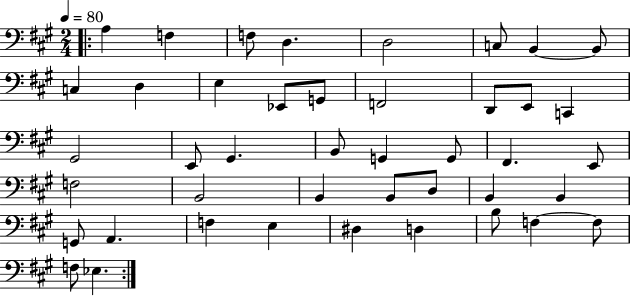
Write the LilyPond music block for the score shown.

{
  \clef bass
  \numericTimeSignature
  \time 2/4
  \key a \major
  \tempo 4 = 80
  \repeat volta 2 { \bar ".|:" a4 f4 | f8 d4. | d2 | c8 b,4~ b,8 | \break c4 d4 | e4 ees,8 g,8 | f,2 | d,8 e,8 c,4 | \break gis,2 | e,8 gis,4. | b,8 g,4 g,8 | fis,4. e,8 | \break f2 | b,2 | b,4 b,8 d8 | b,4 b,4 | \break g,8 a,4. | f4 e4 | dis4 d4 | b8 f4~ f8 | \break f8 ees4. | }
}